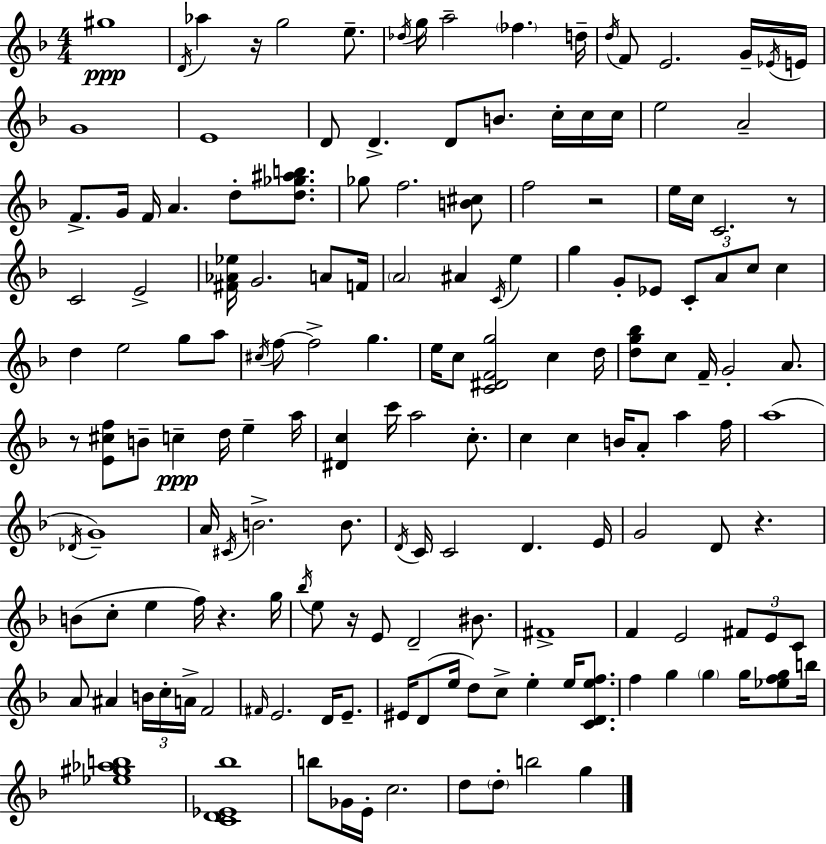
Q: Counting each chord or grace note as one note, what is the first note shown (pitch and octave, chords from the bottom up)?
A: G#5